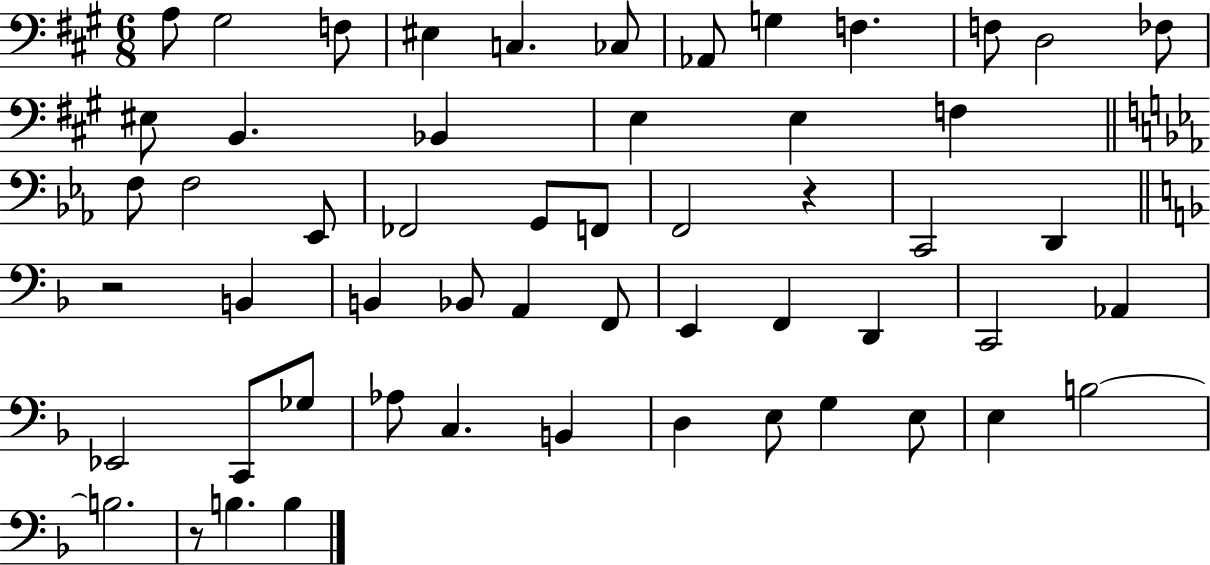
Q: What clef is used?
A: bass